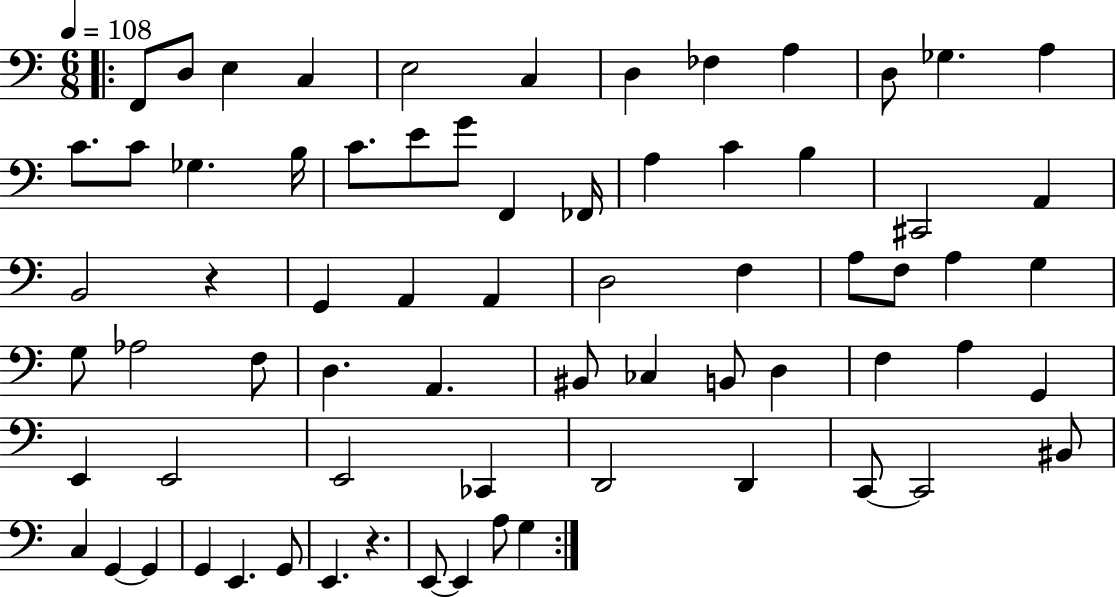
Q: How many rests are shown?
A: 2